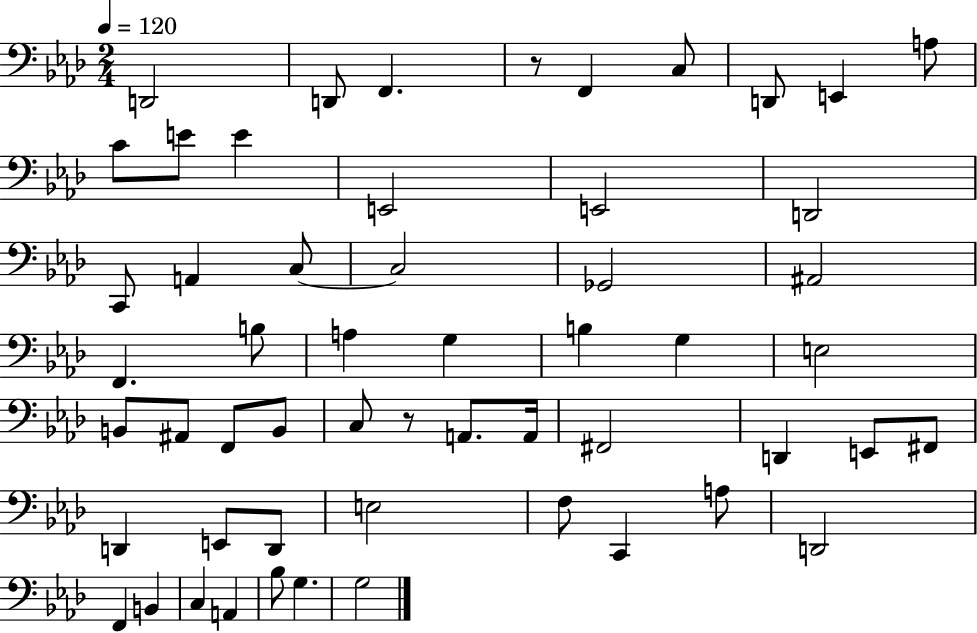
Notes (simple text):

D2/h D2/e F2/q. R/e F2/q C3/e D2/e E2/q A3/e C4/e E4/e E4/q E2/h E2/h D2/h C2/e A2/q C3/e C3/h Gb2/h A#2/h F2/q. B3/e A3/q G3/q B3/q G3/q E3/h B2/e A#2/e F2/e B2/e C3/e R/e A2/e. A2/s F#2/h D2/q E2/e F#2/e D2/q E2/e D2/e E3/h F3/e C2/q A3/e D2/h F2/q B2/q C3/q A2/q Bb3/e G3/q. G3/h